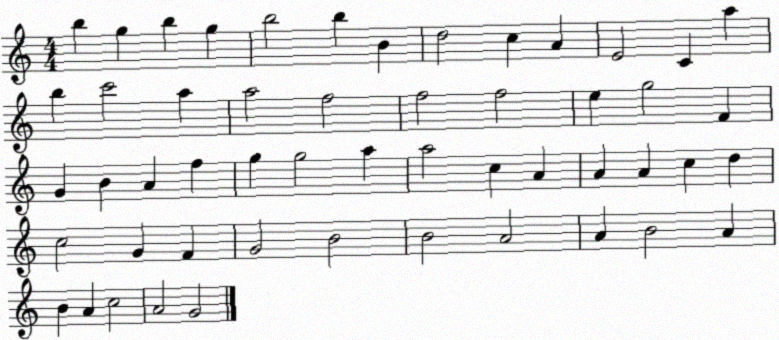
X:1
T:
M:4/4
L:1/8
K:C
b2 g2 b2 g2 | b4 b2 B2 | d4 c2 A2 | E4 C2 a2 |
b2 c'4 a2 | a4 f4 | f4 f4 | e2 g4 F2 |
G2 B2 A2 f2 | g2 g4 a2 | a4 c2 A2 | A2 A2 c2 d2 |
c4 G2 F2 | G4 B4 | B4 A4 | A2 B4 A2 |
B2 A2 c4 | A4 G4 |]